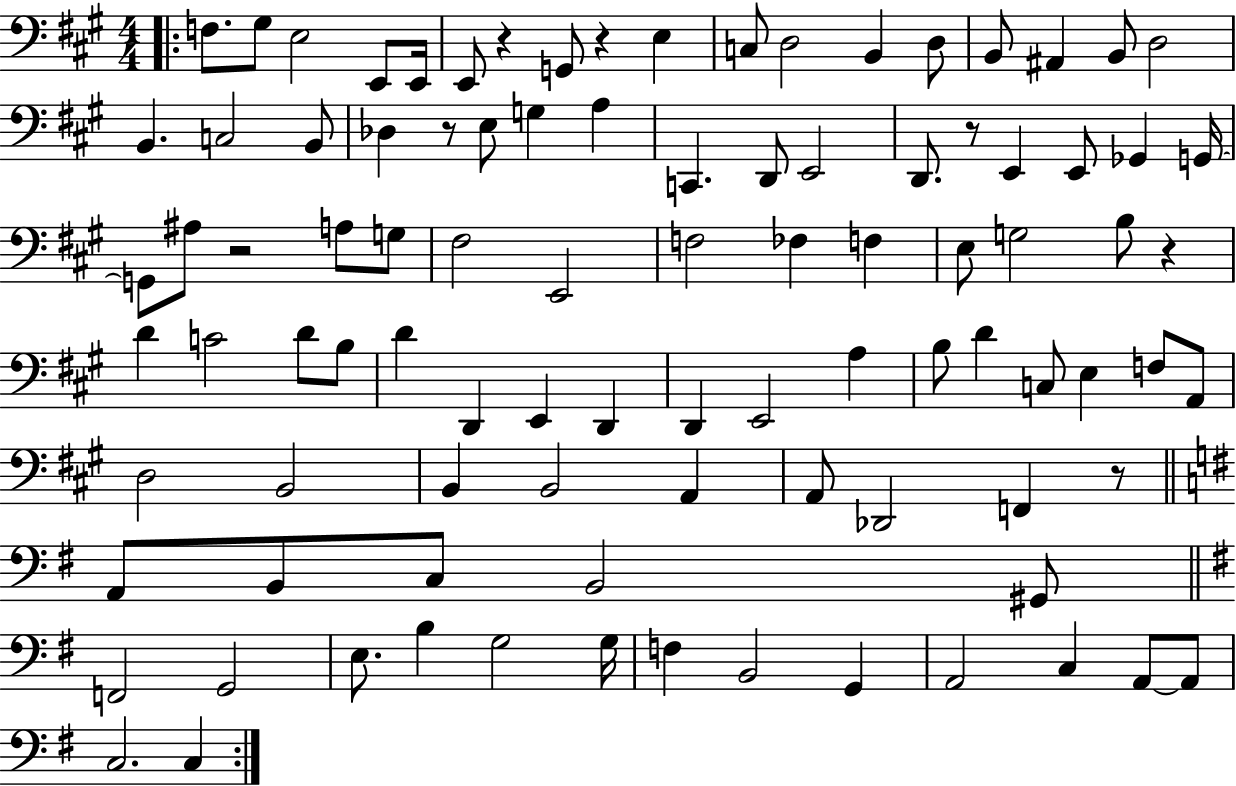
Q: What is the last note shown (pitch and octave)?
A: C3